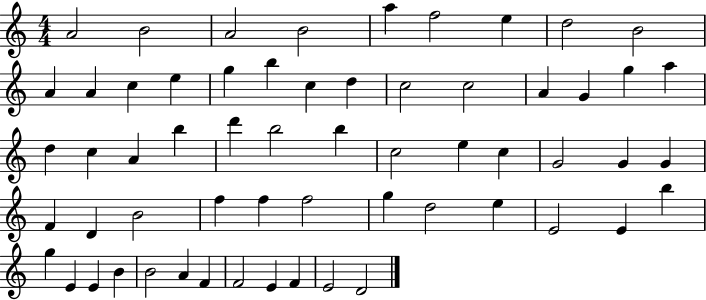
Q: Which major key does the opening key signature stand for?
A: C major